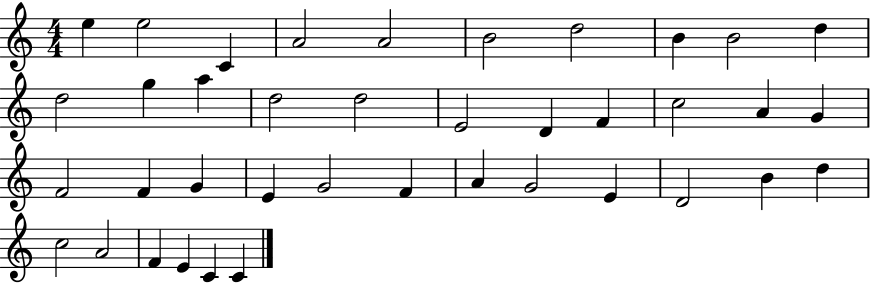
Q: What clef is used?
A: treble